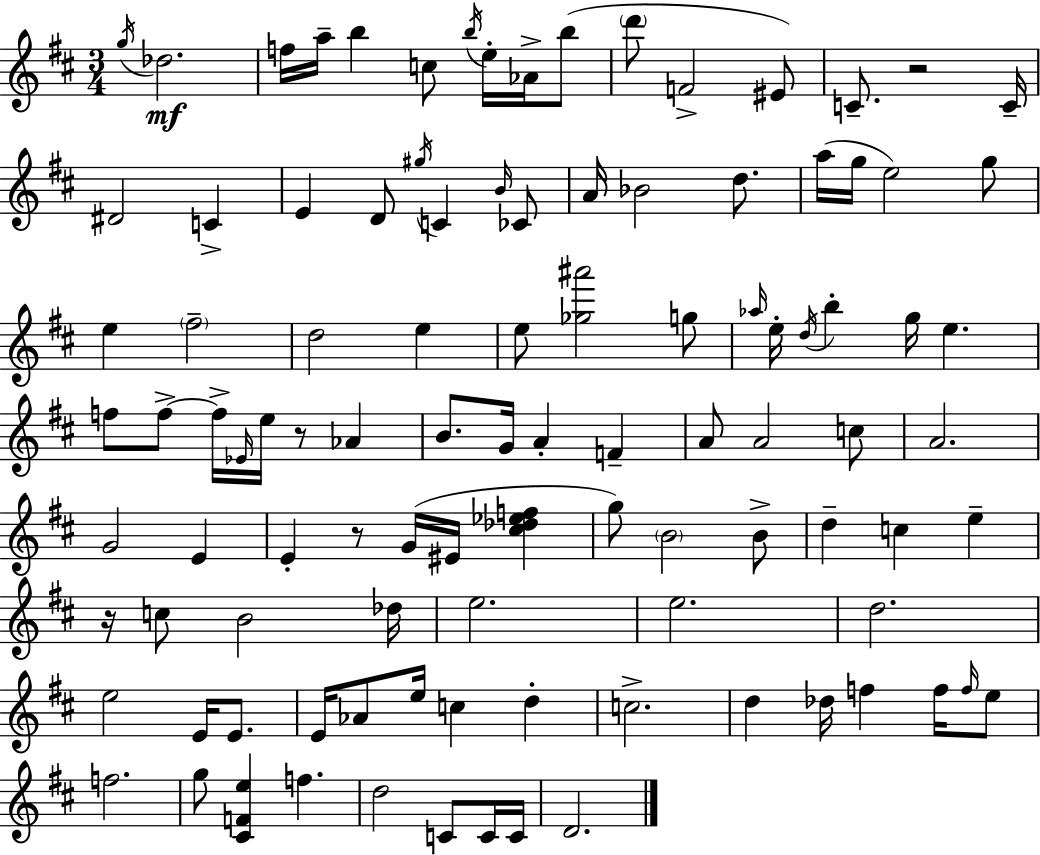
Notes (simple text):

{G5/s} Db5/h. F5/s A5/s B5/q C5/e {B5/s} E5/s Ab4/s B5/e D6/e F4/h E#4/e C4/e. R/h C4/s D#4/h C4/q E4/q D4/e {G#5/s} C4/q {B4/s} Cb4/e A4/s Bb4/h D5/e. A5/s G5/s E5/h G5/e E5/q F#5/h D5/h E5/q E5/e [Gb5,A#6]/h G5/e {Ab5/s} E5/s {D5/s} B5/q G5/s E5/q. F5/e F5/e F5/s {Eb4/s} E5/s R/e Ab4/q B4/e. G4/s A4/q F4/q A4/e A4/h C5/e A4/h. G4/h E4/q E4/q R/e G4/s E#4/s [C#5,Db5,Eb5,F5]/q G5/e B4/h B4/e D5/q C5/q E5/q R/s C5/e B4/h Db5/s E5/h. E5/h. D5/h. E5/h E4/s E4/e. E4/s Ab4/e E5/s C5/q D5/q C5/h. D5/q Db5/s F5/q F5/s {F5/s} E5/e F5/h. G5/e [C#4,F4,E5]/q F5/q. D5/h C4/e C4/s C4/s D4/h.